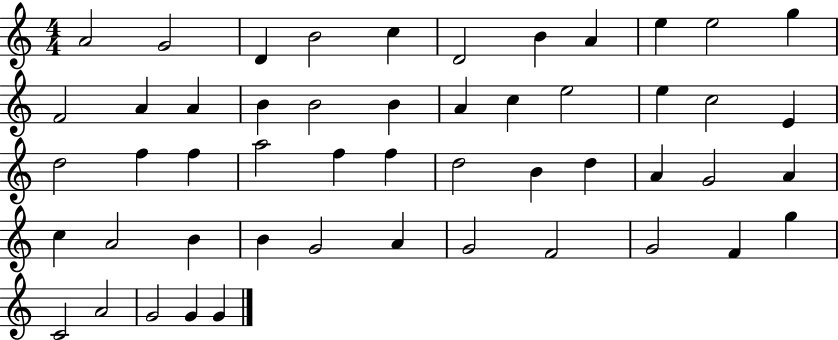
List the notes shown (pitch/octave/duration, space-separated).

A4/h G4/h D4/q B4/h C5/q D4/h B4/q A4/q E5/q E5/h G5/q F4/h A4/q A4/q B4/q B4/h B4/q A4/q C5/q E5/h E5/q C5/h E4/q D5/h F5/q F5/q A5/h F5/q F5/q D5/h B4/q D5/q A4/q G4/h A4/q C5/q A4/h B4/q B4/q G4/h A4/q G4/h F4/h G4/h F4/q G5/q C4/h A4/h G4/h G4/q G4/q